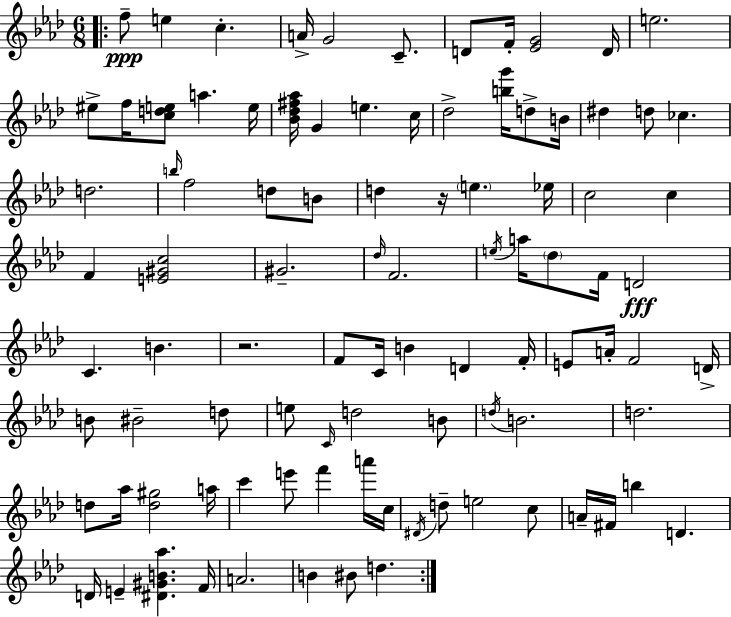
{
  \clef treble
  \numericTimeSignature
  \time 6/8
  \key aes \major
  \repeat volta 2 { \bar ".|:" f''8--\ppp e''4 c''4.-. | a'16-> g'2 c'8.-- | d'8 f'16-. <ees' g'>2 d'16 | e''2. | \break eis''8-> f''16 <c'' d'' e''>8 a''4. e''16 | <bes' des'' fis'' aes''>16 g'4 e''4. c''16 | des''2-> <b'' g'''>16 d''8-> b'16 | dis''4 d''8 ces''4. | \break d''2. | \grace { b''16 } f''2 d''8 b'8 | d''4 r16 \parenthesize e''4. ees''16 | c''2 c''4 | \break f'4 <e' gis' c''>2 | gis'2.-- | \grace { des''16 } f'2. | \acciaccatura { e''16 } a''16 \parenthesize des''8 f'16 d'2\fff | \break c'4. b'4. | r2. | f'8 c'16 b'4 d'4 f'16-. | e'8 a'16-. f'2 d'16-> | \break b'8 bis'2-- d''8 | e''8 \grace { c'16 } d''2 b'8 | \acciaccatura { d''16 } b'2. | d''2. | \break d''8 aes''16 <d'' gis''>2 a''16 | c'''4 e'''8 f'''4 a'''16 c''16 | \acciaccatura { dis'16 } d''8-- e''2 c''8 | a'16-- fis'16 b''4 d'4. | \break d'16 e'4-- <dis' gis' b' aes''>4. f'16 | a'2. | b'4 bis'8 d''4. | }
}